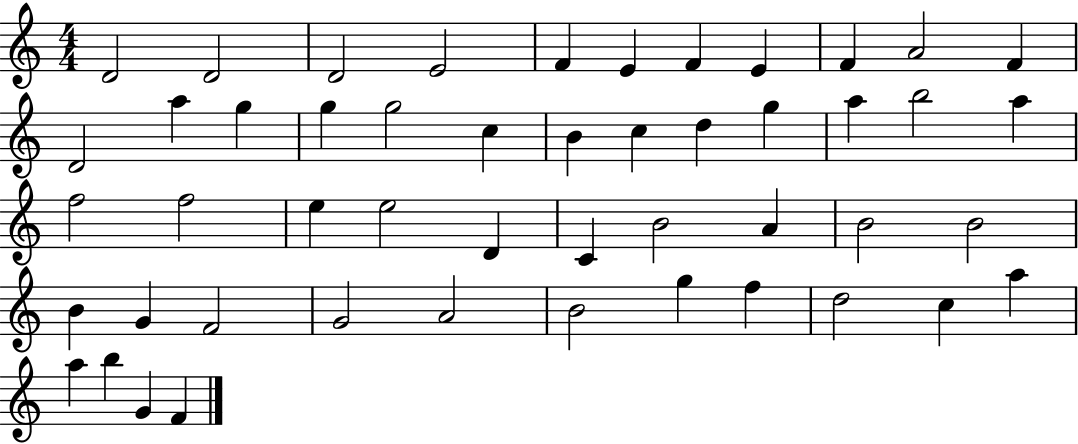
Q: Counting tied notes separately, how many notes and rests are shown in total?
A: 49